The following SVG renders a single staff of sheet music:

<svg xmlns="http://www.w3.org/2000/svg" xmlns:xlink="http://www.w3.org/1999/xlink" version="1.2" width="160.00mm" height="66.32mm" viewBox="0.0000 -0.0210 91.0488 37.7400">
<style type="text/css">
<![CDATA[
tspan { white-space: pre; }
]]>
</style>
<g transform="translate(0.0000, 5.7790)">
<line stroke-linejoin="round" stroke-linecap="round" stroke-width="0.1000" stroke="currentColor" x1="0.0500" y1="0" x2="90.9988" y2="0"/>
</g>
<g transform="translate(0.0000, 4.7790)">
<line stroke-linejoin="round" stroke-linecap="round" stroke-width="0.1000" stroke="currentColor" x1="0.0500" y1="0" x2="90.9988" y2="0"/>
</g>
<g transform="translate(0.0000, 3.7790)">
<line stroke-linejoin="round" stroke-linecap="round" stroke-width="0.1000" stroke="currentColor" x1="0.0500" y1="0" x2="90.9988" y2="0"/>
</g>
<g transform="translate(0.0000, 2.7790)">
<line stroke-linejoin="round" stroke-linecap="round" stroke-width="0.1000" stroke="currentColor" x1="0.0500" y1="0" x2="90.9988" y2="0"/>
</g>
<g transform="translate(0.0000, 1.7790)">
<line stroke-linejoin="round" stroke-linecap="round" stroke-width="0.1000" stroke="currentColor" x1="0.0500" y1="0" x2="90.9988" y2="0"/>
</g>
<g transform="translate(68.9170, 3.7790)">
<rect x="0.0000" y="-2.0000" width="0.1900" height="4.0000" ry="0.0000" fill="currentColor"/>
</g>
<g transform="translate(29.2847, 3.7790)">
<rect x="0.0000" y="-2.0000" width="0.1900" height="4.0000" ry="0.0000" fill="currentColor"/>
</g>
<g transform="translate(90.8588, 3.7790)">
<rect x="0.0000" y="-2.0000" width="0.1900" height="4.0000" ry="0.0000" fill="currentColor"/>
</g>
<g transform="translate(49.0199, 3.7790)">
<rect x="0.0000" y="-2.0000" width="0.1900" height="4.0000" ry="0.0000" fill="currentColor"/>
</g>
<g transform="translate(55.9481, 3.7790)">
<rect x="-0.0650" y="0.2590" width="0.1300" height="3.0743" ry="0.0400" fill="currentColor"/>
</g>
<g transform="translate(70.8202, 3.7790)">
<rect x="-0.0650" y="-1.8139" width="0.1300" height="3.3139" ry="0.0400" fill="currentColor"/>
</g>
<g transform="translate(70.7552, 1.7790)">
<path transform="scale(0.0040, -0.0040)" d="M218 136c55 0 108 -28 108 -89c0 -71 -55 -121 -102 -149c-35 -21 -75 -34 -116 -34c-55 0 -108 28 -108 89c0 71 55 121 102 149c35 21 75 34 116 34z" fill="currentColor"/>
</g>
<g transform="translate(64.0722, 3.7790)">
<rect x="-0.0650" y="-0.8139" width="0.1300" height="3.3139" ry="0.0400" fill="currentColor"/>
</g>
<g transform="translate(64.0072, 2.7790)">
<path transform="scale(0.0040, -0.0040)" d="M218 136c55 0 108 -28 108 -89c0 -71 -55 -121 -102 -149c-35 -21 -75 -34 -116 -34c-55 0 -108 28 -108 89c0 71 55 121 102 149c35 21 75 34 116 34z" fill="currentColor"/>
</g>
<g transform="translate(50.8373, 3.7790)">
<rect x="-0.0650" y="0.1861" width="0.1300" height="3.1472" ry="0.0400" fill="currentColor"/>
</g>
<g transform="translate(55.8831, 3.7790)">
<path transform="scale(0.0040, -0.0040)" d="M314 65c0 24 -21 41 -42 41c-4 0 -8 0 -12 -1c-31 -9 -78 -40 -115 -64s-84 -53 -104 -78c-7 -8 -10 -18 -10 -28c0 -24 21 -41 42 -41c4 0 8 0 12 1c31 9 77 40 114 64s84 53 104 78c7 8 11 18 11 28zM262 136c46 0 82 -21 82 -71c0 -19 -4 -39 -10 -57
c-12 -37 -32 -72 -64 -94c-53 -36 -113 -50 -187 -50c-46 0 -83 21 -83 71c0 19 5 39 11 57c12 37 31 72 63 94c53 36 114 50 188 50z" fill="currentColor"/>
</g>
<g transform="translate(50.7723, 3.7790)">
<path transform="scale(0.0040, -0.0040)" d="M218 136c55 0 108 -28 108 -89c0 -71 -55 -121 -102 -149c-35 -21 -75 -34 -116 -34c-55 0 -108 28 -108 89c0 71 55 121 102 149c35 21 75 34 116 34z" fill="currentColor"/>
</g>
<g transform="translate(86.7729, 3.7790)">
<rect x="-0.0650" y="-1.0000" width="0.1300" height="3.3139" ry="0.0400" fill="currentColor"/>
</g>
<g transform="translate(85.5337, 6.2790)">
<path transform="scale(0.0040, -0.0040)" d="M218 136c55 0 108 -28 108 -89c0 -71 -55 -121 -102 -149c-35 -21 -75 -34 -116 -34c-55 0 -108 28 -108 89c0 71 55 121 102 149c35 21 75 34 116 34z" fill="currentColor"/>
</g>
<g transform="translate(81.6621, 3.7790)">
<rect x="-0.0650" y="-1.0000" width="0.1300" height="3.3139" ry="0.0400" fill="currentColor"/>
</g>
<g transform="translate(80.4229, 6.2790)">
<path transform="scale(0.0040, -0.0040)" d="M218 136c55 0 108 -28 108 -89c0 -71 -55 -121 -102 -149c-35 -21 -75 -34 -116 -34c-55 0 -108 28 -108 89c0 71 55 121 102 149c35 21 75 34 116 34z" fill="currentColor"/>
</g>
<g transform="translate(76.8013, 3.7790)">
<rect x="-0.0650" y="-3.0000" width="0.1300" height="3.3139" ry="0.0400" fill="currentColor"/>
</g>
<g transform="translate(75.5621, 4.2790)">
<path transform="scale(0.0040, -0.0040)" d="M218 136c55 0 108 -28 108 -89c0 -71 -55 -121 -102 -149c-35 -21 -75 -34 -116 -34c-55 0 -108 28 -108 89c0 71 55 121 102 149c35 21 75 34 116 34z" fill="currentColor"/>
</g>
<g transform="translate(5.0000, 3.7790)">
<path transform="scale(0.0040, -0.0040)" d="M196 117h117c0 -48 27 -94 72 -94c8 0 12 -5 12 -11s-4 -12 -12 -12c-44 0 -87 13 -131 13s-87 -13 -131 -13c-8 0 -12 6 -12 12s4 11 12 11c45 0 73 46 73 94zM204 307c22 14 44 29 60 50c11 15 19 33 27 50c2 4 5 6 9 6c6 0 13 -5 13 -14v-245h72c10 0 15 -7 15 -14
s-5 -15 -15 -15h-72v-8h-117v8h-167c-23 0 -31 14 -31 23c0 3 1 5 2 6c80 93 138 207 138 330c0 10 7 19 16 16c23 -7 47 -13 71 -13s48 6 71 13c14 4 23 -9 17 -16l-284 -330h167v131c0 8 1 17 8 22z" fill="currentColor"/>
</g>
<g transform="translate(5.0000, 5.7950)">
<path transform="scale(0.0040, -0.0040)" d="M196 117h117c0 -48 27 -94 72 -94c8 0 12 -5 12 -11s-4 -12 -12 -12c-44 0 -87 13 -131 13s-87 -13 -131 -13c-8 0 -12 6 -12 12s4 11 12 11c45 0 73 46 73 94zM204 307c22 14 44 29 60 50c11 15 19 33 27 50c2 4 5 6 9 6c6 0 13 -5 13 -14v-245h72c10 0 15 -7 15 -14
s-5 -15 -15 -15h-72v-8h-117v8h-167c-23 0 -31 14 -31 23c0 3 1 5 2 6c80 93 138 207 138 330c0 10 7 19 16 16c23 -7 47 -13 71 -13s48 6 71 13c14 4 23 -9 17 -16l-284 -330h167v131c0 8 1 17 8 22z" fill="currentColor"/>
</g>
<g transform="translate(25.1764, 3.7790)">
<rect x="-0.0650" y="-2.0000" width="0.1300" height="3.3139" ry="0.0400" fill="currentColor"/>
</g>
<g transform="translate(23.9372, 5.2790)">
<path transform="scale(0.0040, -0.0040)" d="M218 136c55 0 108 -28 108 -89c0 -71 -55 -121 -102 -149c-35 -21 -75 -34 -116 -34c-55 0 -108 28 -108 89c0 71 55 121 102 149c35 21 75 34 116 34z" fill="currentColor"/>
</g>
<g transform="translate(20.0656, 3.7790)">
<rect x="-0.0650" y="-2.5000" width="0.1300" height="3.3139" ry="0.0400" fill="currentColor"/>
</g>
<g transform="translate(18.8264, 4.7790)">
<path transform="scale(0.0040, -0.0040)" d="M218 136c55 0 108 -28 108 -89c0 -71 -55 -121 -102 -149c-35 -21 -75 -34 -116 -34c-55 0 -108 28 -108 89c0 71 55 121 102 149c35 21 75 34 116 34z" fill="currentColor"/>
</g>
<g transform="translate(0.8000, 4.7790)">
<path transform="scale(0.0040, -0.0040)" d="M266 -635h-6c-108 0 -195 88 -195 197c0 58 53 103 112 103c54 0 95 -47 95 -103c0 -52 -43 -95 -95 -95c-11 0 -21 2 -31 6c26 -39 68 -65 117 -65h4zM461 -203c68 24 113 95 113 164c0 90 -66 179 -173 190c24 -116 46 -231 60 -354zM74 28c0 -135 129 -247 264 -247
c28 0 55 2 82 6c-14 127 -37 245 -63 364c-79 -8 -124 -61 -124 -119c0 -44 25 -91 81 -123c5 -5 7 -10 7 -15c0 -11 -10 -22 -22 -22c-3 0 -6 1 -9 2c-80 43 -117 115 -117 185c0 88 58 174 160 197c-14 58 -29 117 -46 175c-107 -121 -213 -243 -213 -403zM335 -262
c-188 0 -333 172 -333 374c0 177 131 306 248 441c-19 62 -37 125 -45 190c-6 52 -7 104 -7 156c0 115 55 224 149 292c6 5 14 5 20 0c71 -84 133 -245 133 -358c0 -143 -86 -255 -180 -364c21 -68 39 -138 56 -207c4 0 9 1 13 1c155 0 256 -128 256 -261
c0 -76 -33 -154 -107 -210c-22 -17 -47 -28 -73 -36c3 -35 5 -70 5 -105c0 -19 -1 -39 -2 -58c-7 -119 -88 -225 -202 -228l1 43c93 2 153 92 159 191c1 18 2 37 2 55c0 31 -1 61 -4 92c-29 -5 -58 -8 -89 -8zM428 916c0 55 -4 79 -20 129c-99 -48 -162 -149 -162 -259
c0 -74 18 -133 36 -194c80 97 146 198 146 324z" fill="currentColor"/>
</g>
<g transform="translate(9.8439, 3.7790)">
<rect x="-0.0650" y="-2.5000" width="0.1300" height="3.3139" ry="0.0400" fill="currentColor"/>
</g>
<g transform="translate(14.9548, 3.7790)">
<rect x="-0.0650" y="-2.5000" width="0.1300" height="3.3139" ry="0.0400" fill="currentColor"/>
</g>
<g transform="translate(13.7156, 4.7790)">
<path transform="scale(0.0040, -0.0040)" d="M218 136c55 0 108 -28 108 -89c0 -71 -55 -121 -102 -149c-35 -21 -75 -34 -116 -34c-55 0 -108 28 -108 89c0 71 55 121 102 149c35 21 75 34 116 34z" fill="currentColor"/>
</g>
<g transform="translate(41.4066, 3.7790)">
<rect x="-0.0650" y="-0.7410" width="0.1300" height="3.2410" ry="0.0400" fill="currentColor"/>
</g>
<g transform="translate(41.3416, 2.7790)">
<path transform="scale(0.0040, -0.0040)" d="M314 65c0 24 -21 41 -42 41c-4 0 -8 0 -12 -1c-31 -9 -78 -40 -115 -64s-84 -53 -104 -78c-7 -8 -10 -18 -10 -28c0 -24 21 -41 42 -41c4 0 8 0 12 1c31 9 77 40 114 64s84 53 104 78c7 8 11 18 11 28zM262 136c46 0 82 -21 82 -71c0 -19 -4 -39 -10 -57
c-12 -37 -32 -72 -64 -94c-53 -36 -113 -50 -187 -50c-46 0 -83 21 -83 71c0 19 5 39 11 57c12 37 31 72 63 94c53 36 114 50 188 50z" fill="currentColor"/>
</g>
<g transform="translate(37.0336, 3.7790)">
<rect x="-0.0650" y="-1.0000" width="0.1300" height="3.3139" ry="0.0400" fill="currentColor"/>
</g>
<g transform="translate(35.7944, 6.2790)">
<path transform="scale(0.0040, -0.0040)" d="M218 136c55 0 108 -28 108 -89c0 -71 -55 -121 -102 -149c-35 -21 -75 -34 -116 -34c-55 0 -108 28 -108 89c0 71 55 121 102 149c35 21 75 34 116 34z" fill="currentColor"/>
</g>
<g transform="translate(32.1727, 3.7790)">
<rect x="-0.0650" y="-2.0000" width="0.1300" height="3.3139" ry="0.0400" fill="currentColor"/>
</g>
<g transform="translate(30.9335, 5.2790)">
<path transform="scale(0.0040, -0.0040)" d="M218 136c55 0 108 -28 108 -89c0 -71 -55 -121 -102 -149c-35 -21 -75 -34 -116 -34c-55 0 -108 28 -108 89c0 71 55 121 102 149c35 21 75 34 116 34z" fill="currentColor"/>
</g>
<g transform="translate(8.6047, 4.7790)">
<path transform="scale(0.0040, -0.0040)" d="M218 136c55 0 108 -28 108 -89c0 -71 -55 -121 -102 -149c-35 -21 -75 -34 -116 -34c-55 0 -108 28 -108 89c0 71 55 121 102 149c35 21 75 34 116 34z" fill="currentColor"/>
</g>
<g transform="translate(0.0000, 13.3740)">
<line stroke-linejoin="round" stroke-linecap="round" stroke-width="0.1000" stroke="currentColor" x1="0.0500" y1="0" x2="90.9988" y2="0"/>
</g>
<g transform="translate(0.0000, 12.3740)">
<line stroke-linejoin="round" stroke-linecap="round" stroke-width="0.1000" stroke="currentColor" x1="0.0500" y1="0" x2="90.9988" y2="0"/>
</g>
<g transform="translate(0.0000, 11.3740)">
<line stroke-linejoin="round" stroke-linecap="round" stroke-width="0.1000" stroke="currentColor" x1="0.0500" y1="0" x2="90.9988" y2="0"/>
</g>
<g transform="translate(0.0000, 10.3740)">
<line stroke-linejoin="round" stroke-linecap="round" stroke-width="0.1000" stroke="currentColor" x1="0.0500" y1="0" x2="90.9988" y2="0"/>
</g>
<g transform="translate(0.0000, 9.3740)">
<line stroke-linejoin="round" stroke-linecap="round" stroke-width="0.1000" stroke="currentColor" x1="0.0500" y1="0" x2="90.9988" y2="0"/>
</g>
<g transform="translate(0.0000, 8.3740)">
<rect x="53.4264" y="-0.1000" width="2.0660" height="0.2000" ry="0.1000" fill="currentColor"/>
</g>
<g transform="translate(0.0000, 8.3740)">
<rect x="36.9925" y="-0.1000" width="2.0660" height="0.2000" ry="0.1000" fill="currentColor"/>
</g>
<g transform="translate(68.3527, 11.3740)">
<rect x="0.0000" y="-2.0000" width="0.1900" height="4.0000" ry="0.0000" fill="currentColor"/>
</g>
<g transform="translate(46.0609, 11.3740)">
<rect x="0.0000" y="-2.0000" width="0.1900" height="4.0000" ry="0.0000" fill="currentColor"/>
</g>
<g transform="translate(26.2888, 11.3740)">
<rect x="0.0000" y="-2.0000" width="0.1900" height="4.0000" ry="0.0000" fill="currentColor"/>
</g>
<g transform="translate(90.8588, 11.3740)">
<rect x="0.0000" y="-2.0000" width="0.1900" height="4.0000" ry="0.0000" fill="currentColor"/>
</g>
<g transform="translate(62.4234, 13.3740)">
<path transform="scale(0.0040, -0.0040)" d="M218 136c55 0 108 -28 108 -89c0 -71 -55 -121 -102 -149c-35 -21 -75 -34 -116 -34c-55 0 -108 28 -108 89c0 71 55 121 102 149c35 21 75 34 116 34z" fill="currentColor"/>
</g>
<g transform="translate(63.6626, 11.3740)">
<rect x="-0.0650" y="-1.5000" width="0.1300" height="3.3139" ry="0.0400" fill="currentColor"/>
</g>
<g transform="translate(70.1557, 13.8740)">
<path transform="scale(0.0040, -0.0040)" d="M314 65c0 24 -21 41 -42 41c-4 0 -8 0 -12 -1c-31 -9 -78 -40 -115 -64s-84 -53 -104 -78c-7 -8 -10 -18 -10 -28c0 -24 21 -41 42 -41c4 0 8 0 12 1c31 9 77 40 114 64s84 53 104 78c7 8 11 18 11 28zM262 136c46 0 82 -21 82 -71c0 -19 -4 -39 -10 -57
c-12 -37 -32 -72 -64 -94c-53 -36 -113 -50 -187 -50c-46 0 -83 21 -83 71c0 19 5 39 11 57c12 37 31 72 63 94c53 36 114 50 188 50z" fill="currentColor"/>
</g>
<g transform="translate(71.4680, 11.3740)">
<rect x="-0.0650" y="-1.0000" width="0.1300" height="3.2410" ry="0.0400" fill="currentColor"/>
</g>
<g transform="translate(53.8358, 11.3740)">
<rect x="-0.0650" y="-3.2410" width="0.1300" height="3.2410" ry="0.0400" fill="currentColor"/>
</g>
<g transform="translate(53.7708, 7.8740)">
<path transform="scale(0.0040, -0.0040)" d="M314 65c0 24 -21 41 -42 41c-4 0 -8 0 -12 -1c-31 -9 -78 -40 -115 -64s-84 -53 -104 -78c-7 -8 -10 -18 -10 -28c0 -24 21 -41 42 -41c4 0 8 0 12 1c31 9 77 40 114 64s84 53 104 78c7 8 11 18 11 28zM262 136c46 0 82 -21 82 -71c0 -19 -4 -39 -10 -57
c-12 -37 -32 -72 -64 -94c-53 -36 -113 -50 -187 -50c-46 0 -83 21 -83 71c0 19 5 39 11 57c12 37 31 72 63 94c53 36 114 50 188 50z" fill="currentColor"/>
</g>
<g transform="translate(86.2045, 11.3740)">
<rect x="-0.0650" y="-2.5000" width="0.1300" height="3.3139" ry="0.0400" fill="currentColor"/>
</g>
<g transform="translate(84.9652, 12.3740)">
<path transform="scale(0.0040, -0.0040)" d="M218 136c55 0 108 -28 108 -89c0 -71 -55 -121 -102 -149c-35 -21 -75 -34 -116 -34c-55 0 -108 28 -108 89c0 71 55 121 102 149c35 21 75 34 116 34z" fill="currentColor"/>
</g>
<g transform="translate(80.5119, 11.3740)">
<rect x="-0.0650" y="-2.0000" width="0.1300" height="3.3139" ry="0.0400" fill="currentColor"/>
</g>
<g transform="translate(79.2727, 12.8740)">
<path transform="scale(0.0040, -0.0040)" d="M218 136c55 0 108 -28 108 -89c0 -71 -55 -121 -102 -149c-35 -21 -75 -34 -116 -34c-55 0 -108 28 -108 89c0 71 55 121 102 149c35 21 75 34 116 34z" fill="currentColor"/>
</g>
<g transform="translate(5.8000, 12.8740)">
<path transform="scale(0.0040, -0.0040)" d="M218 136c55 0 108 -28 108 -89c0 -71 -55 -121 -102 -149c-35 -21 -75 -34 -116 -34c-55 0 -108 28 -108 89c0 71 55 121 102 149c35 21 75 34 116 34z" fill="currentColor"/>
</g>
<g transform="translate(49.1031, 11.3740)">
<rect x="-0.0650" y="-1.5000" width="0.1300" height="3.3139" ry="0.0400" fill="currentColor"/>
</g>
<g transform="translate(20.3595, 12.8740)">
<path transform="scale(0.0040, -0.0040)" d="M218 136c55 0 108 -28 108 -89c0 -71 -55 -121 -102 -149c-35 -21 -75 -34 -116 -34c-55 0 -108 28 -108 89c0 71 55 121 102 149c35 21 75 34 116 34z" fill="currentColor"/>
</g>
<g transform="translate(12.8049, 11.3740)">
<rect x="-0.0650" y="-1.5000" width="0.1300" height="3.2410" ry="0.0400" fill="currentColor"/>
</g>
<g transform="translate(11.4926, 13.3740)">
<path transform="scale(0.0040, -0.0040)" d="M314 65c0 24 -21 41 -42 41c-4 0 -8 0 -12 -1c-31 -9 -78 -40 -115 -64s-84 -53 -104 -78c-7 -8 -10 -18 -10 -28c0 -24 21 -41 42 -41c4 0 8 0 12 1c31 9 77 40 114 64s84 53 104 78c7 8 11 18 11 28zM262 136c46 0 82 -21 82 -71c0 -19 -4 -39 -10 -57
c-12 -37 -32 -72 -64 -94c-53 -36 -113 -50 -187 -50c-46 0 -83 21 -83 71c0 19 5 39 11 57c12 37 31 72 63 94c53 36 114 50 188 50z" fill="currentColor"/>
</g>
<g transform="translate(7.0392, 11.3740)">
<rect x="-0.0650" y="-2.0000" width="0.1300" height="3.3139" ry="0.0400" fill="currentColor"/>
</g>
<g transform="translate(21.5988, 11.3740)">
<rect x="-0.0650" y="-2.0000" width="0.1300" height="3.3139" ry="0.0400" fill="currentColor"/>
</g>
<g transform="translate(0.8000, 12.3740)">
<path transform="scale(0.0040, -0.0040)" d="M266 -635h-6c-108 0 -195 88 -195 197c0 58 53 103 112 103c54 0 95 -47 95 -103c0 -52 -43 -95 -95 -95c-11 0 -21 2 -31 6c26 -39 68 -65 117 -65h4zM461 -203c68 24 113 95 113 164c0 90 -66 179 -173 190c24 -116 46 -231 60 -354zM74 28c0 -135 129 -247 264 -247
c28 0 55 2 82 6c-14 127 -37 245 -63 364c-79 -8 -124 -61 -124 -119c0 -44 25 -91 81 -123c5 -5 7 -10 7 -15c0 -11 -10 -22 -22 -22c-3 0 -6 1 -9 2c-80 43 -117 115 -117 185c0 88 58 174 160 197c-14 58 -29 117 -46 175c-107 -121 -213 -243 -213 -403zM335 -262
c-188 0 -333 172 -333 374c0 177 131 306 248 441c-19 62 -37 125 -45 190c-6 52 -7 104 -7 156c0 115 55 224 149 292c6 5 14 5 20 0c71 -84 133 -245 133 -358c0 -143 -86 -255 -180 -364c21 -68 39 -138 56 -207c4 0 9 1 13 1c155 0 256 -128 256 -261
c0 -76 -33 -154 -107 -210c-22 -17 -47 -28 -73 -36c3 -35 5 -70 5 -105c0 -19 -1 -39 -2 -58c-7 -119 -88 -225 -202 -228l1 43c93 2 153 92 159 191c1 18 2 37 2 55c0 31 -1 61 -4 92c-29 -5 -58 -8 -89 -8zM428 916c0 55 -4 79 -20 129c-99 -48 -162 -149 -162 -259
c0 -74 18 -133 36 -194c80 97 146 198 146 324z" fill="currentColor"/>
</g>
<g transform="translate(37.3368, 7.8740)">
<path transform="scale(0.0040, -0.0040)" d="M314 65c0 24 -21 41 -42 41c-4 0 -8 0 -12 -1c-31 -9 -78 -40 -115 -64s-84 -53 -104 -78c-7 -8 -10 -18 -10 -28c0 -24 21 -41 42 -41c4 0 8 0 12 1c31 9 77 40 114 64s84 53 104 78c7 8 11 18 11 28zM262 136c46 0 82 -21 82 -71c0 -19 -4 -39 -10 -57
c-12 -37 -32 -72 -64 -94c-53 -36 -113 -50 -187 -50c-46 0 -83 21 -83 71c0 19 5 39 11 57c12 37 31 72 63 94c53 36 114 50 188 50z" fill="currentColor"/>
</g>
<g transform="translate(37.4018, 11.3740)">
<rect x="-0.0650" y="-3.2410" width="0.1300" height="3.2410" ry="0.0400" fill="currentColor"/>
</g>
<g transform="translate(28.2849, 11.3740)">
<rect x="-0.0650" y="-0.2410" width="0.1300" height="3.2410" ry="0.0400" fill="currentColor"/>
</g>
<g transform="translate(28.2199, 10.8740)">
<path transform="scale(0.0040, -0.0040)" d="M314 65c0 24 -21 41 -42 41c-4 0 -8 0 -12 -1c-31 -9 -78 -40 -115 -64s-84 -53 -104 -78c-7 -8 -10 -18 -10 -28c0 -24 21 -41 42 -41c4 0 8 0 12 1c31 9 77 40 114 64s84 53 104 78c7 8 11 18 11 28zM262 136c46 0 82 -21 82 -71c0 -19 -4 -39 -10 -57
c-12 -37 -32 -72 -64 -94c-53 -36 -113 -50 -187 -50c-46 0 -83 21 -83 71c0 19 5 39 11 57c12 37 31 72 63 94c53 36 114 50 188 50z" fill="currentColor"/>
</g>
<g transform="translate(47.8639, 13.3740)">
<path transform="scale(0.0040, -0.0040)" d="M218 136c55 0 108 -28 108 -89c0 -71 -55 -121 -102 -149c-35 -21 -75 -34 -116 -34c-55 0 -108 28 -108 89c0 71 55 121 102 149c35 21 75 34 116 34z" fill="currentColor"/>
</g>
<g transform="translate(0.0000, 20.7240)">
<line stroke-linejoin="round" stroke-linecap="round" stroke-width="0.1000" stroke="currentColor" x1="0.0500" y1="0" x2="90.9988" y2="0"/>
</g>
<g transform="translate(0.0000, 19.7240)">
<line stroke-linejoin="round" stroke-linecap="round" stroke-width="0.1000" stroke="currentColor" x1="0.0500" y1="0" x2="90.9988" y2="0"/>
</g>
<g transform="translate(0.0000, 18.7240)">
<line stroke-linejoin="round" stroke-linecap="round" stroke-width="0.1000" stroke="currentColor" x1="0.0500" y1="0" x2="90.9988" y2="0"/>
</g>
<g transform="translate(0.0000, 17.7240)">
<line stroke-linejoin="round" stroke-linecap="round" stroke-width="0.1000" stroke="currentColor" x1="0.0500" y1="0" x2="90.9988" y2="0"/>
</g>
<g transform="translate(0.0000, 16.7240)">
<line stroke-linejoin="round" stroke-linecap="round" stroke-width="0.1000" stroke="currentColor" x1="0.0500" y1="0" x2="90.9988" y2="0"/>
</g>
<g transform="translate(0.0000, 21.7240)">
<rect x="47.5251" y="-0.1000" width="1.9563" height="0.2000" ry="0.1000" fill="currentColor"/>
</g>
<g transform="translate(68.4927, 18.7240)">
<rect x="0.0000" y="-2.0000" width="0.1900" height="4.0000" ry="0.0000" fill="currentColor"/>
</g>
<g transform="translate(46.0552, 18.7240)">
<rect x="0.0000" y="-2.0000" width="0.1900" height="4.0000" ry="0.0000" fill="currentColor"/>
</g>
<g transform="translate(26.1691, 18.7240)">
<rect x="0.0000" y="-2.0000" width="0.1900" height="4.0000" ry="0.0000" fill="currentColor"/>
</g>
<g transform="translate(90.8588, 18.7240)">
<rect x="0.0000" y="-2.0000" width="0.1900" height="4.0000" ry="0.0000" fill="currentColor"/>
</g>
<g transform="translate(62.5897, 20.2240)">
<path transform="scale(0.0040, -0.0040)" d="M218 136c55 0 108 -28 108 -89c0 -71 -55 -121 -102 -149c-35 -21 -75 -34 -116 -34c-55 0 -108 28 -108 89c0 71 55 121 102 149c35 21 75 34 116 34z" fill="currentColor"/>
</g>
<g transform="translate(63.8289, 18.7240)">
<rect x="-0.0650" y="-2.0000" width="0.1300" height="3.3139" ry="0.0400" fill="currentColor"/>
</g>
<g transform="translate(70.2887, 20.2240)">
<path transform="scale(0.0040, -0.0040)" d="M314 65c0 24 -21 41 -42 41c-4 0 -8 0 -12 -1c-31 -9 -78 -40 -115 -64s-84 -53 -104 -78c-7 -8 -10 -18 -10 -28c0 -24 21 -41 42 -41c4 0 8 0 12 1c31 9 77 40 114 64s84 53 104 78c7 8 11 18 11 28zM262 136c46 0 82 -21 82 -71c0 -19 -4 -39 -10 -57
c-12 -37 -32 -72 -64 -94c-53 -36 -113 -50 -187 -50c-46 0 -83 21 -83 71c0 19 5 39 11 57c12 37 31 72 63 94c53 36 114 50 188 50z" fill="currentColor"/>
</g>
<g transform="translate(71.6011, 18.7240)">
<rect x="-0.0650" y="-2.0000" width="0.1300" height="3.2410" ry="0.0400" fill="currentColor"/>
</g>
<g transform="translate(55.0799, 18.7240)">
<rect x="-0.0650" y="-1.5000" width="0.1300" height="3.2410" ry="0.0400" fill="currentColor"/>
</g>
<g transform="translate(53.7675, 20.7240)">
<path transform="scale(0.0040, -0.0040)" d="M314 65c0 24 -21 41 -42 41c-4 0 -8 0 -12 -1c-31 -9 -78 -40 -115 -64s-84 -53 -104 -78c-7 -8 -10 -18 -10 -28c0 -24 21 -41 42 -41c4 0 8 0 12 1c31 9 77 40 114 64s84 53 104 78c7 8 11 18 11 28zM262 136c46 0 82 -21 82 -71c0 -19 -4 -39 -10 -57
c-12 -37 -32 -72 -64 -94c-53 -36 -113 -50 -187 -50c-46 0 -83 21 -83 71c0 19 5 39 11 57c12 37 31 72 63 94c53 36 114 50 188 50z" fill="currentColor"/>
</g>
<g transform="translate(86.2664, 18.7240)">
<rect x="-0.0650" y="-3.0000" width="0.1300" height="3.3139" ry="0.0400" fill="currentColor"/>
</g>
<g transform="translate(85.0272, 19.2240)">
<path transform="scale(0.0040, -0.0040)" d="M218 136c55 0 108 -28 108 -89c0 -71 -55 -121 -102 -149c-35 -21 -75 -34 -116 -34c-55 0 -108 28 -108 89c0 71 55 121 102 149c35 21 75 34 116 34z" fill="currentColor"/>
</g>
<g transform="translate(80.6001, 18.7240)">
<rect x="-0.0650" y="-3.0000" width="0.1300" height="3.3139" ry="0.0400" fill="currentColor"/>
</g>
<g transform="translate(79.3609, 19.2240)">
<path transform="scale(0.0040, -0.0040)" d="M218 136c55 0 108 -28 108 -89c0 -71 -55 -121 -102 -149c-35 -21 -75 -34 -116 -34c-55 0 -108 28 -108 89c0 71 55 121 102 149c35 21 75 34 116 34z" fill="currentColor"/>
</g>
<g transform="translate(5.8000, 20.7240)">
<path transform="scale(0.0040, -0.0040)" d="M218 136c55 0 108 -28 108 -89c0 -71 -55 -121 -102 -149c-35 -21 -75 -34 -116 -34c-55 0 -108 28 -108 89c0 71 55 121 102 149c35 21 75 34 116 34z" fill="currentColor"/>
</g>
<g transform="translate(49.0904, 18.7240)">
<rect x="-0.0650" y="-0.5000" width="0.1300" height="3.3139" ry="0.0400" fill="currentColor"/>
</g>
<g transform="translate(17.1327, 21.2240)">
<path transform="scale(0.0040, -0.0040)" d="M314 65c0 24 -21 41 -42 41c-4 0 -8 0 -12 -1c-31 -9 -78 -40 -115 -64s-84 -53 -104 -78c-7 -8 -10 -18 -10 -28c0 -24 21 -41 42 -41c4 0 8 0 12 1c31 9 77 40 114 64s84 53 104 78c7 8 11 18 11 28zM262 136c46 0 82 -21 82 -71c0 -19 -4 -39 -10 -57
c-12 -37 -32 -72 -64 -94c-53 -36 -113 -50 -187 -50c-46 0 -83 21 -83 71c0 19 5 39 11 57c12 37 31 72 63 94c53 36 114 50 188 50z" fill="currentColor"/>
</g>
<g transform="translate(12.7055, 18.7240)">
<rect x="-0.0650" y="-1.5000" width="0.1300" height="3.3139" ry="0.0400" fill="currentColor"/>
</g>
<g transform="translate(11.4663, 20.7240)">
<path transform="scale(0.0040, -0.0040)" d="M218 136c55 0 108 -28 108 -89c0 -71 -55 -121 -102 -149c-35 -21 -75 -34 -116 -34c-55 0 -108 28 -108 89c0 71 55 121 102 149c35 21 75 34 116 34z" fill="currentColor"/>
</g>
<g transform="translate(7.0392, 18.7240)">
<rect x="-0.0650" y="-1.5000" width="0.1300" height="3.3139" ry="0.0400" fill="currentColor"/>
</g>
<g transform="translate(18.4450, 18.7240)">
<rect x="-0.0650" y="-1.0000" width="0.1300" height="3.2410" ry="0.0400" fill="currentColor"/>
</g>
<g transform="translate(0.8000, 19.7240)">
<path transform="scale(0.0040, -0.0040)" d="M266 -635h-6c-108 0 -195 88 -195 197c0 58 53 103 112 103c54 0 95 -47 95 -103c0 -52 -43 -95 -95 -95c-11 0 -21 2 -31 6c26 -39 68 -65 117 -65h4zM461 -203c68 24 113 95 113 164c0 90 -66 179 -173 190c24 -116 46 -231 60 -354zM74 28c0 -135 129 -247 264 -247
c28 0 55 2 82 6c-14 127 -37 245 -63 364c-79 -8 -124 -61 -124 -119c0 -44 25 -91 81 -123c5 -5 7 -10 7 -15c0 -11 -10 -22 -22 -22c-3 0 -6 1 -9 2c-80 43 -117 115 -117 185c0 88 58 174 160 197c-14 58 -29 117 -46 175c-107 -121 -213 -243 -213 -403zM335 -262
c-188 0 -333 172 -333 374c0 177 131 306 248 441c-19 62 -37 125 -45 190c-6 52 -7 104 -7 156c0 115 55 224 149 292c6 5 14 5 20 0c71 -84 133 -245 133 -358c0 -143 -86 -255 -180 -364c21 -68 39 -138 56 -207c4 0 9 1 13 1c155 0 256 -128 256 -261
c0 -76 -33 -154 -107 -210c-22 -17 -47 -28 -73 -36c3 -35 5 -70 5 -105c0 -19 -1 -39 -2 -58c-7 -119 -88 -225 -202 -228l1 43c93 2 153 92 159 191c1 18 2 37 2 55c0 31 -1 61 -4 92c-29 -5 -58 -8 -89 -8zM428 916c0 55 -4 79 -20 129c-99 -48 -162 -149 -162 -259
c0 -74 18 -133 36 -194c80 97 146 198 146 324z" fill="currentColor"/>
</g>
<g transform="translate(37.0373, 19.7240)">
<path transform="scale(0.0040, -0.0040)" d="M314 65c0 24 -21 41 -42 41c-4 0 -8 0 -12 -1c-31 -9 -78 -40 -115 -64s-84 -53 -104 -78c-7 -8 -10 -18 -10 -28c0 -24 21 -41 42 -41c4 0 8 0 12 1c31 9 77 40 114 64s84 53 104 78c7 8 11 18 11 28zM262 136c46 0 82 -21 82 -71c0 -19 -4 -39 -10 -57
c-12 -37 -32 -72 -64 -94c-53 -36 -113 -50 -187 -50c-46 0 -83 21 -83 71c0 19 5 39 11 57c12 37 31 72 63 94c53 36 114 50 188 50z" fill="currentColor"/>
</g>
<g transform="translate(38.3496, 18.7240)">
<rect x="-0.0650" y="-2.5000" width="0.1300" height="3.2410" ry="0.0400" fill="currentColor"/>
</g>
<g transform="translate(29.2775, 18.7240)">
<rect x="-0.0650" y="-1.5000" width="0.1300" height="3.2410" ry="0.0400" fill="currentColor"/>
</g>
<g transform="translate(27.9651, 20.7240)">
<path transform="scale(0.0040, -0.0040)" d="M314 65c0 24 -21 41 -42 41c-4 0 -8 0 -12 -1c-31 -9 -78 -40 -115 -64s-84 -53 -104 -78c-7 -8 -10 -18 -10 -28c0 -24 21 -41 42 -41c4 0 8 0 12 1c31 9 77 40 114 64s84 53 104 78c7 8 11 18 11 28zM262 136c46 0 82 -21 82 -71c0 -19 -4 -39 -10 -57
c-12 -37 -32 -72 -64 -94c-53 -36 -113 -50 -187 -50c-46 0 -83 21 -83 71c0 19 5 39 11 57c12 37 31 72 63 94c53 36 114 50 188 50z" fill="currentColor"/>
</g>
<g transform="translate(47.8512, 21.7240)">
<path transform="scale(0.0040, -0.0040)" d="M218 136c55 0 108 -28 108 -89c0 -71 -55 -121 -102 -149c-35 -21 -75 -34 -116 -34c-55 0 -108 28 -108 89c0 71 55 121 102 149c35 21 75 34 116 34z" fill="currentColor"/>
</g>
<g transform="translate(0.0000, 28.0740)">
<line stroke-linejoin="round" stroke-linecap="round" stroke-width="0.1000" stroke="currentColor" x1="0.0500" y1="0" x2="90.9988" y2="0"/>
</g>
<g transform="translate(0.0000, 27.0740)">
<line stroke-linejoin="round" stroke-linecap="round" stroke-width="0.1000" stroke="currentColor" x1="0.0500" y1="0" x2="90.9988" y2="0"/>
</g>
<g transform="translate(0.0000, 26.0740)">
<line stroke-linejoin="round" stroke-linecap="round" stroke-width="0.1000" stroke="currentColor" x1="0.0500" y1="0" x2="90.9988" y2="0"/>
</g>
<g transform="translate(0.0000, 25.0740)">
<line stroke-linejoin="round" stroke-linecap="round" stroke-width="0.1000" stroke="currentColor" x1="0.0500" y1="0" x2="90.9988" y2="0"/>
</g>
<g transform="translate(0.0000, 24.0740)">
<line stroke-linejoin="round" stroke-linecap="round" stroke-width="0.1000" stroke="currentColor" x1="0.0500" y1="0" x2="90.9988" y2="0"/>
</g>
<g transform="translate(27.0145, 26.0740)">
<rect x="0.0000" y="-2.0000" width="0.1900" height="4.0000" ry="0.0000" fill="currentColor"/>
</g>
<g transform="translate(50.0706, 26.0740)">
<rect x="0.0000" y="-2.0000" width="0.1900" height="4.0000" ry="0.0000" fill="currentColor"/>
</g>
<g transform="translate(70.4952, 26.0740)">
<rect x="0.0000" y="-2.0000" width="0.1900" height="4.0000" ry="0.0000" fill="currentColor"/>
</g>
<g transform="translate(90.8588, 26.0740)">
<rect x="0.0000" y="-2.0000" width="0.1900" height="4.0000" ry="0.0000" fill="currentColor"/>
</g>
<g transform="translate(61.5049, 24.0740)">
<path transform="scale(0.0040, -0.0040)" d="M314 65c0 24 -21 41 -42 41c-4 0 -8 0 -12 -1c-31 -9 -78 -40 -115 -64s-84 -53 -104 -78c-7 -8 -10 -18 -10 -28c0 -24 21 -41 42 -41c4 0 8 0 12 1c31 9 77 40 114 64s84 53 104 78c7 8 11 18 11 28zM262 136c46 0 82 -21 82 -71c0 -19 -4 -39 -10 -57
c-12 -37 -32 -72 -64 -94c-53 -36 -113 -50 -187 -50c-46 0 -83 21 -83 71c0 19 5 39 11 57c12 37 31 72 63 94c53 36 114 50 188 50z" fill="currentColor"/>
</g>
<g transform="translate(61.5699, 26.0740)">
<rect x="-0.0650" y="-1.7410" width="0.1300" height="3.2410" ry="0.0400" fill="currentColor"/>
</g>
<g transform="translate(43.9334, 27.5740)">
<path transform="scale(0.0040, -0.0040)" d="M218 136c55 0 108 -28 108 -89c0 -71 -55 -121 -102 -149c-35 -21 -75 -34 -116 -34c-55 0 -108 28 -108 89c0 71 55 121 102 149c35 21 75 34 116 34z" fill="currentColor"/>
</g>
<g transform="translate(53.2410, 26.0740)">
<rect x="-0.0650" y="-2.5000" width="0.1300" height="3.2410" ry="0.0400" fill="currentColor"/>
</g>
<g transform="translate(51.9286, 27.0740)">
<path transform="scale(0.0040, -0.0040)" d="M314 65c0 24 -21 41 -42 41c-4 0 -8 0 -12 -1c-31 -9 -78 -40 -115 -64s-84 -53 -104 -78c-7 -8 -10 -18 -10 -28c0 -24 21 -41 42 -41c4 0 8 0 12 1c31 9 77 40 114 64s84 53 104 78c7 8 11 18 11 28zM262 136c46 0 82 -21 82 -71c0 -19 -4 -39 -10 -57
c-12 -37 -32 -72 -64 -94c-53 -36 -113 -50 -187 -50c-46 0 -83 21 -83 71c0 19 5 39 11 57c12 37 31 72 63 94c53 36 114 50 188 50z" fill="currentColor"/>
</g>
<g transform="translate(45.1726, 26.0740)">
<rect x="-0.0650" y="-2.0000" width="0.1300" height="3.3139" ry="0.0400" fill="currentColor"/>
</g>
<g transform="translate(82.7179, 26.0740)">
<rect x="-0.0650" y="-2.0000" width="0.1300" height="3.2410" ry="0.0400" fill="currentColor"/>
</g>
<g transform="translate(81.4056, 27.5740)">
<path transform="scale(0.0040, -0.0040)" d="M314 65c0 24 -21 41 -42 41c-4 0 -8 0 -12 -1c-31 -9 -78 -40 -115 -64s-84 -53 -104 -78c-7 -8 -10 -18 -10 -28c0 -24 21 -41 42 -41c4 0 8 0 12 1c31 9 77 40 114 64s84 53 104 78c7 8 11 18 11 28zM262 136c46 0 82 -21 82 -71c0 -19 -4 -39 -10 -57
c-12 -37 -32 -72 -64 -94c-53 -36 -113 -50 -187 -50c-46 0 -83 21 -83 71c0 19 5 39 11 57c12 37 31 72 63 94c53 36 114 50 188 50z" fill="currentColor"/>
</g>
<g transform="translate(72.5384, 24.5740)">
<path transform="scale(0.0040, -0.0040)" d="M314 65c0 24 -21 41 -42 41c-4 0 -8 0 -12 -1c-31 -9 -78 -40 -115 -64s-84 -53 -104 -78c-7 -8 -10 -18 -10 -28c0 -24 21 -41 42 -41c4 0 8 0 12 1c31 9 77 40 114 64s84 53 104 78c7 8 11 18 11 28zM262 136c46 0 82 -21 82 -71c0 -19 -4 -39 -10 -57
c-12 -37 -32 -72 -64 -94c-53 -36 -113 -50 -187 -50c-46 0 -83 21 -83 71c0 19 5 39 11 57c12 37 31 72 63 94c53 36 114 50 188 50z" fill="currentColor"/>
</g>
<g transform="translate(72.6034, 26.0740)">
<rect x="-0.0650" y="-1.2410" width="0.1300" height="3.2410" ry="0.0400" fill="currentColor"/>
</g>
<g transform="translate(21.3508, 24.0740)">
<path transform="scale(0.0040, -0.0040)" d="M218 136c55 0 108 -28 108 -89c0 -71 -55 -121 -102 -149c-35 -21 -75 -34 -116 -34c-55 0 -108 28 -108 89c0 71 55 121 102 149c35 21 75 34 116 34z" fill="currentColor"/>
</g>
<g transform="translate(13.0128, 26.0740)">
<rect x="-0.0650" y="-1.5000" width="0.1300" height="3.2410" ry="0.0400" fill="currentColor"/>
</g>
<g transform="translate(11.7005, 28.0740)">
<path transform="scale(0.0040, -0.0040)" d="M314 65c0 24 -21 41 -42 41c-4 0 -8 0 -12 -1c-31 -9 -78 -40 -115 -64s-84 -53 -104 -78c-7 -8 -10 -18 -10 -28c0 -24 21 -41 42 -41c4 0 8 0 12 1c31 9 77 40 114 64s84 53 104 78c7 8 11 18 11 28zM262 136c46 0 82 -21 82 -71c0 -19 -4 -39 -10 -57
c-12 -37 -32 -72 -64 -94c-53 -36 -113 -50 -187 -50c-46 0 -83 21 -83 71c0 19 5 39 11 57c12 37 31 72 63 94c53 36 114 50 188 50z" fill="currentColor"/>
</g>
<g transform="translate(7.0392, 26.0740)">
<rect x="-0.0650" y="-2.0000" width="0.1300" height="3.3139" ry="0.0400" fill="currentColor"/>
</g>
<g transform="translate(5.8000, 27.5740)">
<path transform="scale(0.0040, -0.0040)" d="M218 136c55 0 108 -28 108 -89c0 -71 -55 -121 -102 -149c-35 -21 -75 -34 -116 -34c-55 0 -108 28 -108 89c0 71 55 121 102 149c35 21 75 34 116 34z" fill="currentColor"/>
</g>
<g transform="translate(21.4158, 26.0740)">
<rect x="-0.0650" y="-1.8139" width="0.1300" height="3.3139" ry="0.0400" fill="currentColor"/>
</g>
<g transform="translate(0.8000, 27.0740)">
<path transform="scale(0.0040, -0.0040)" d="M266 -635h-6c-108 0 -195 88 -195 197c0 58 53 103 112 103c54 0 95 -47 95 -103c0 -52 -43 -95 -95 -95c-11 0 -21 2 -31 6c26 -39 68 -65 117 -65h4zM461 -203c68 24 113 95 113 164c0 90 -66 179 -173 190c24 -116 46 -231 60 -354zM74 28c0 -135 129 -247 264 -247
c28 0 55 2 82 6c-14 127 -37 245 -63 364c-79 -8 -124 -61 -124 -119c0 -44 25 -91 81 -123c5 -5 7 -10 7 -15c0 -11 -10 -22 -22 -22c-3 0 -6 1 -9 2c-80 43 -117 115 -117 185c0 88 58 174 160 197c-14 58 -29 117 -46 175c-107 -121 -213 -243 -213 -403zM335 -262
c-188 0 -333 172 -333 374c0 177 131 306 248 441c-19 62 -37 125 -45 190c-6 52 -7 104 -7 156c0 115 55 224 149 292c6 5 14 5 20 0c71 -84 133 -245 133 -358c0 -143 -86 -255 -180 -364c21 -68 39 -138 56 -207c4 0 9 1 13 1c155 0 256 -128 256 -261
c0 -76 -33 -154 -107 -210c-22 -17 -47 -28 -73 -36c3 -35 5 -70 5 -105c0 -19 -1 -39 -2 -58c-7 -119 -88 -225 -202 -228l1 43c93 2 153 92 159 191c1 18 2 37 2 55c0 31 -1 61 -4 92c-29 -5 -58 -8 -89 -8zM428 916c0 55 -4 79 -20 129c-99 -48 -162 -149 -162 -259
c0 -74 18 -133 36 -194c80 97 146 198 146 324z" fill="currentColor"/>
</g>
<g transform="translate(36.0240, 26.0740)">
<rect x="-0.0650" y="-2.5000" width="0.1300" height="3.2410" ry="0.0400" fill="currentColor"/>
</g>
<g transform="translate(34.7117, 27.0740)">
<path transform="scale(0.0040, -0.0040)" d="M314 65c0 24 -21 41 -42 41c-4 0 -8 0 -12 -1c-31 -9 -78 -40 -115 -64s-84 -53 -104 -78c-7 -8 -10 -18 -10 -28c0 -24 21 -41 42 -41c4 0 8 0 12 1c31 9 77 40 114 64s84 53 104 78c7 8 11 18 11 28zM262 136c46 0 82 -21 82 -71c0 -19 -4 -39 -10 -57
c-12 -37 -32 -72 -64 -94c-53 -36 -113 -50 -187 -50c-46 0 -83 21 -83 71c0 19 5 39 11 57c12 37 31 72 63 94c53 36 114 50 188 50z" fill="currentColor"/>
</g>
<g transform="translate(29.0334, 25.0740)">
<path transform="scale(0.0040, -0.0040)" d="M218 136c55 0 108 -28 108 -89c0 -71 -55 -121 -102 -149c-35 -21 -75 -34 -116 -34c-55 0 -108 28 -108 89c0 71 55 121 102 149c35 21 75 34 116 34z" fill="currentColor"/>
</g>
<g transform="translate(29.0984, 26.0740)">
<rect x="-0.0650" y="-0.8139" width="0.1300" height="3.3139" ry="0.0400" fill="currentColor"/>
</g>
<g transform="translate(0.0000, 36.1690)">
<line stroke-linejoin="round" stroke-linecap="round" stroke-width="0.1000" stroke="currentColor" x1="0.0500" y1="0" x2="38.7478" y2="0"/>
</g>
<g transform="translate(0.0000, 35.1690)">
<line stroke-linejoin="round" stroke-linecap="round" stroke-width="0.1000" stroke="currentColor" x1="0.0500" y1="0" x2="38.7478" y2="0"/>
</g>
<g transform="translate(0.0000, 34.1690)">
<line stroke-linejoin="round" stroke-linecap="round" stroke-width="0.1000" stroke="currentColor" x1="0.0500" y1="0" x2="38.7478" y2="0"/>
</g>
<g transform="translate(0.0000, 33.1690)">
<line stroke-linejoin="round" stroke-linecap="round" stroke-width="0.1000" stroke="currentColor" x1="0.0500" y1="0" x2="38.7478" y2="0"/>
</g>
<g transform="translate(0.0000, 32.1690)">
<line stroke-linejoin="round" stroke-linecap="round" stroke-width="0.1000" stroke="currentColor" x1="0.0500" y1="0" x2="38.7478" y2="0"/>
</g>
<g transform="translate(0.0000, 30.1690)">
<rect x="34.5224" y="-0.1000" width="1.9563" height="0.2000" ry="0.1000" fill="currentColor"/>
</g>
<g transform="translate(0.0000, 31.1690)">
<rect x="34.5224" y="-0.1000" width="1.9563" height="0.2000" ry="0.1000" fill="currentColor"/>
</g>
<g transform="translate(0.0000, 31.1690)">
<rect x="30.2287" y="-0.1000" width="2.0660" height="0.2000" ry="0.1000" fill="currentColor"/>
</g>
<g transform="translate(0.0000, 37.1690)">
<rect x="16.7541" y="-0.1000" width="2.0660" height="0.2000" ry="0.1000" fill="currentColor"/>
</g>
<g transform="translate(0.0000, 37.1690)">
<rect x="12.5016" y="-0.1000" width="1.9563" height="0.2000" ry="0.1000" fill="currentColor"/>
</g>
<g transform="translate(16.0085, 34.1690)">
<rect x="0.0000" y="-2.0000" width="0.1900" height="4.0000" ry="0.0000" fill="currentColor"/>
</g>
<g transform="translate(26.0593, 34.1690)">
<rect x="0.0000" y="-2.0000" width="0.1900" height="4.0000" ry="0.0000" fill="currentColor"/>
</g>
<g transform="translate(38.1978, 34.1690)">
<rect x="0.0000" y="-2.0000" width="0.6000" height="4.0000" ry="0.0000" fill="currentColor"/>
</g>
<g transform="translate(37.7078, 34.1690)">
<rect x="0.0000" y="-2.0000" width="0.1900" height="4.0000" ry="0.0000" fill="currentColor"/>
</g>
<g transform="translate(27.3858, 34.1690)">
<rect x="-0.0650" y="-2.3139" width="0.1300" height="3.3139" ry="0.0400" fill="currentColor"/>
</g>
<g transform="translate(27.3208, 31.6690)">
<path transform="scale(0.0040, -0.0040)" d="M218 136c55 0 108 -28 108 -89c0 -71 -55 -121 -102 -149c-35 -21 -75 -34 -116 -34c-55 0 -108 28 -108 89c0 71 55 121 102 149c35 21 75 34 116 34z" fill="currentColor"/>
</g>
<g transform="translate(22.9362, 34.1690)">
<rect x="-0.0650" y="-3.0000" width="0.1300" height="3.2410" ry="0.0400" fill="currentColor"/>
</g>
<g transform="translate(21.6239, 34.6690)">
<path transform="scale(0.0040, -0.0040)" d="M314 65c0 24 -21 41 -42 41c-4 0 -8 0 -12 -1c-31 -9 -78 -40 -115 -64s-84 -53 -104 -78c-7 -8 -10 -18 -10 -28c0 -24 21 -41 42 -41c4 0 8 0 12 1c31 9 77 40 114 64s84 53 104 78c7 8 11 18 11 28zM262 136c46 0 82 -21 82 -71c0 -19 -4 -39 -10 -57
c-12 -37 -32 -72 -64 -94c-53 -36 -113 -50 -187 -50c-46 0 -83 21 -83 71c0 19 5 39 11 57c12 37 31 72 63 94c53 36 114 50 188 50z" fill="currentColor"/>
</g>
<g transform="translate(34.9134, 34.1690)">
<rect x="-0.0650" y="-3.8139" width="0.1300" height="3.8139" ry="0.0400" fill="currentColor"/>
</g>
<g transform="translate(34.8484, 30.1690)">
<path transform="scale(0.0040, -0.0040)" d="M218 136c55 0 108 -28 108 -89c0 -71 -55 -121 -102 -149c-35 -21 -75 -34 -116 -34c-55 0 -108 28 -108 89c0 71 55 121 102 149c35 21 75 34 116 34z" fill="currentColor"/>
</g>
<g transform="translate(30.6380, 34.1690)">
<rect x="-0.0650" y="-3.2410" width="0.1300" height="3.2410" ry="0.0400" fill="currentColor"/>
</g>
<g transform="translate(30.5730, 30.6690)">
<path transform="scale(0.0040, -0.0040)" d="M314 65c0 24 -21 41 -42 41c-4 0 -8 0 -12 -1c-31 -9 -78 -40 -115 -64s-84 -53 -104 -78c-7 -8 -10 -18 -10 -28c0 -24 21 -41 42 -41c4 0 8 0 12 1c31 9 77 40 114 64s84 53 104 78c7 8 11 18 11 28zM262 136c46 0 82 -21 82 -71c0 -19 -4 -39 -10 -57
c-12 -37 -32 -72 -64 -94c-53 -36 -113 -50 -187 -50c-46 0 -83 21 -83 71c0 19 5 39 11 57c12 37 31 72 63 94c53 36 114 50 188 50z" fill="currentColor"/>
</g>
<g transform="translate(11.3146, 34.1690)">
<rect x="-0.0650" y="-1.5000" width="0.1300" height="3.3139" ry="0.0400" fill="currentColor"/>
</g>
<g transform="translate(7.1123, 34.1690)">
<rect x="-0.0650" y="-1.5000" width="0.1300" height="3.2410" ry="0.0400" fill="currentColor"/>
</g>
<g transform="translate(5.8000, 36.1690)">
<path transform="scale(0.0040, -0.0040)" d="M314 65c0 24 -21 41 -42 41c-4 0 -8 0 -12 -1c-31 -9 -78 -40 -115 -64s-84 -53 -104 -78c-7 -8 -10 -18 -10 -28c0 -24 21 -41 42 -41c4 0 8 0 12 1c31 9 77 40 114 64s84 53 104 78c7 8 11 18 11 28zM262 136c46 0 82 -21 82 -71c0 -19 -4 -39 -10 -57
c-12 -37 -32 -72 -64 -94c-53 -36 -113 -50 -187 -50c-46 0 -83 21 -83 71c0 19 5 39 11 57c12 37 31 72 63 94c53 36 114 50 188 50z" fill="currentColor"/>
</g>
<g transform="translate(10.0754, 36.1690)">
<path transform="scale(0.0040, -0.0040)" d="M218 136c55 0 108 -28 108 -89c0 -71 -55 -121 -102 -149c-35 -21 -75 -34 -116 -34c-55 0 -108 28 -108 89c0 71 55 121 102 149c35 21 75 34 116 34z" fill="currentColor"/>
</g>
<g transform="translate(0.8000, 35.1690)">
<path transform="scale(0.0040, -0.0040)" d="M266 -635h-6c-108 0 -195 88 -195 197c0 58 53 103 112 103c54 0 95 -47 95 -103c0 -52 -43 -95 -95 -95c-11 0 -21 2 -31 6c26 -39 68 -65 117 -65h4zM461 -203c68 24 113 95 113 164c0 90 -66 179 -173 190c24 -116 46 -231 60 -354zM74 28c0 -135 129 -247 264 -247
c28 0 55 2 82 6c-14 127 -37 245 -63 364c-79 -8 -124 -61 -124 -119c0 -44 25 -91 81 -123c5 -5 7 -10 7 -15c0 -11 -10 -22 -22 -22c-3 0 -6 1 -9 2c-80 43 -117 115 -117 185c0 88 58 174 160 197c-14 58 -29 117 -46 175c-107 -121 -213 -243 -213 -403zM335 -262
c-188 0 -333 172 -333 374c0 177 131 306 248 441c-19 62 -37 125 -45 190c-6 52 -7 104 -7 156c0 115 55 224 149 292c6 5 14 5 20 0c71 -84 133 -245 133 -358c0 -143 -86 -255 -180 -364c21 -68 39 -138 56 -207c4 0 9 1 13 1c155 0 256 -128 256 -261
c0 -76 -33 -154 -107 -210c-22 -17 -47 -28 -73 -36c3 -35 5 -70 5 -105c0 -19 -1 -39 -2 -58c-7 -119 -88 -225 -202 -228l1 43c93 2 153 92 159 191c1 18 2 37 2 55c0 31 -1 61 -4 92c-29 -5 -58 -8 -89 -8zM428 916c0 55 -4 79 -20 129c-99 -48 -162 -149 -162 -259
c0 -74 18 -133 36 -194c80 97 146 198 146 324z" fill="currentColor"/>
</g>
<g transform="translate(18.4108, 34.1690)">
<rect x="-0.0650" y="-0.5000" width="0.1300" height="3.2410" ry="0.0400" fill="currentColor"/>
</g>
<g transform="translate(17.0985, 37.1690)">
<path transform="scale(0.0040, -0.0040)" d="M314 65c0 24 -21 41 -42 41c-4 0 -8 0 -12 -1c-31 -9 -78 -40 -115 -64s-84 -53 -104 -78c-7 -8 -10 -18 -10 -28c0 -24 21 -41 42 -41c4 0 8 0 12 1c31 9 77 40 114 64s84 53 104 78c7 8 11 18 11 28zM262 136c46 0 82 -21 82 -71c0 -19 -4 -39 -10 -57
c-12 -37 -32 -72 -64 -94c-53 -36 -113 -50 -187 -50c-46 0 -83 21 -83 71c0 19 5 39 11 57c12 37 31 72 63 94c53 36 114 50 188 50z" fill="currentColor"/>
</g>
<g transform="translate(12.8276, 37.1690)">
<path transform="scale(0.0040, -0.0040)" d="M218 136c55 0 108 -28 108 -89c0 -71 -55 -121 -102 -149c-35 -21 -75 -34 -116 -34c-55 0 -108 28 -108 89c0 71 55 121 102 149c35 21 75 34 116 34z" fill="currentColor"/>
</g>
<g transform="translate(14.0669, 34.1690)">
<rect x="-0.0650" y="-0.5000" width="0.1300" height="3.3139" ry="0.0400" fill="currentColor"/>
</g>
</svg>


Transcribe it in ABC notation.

X:1
T:
M:4/4
L:1/8
K:C
G2 G2 G2 F2 | F2 D2 d4 | B2 B4 d2 | f2 A2 D2 D2 |
F2 E4 F2 | c4 b4 | E2 b4 E2 | D4 F2 G2 |
E2 E2 D4 | E4 G4 | C2 E4 F2 | F4 A2 A2 |
F2 E4 f2 | d2 G4 F2 | G4 f4 | e4 F4 |
E4 E2 C2 | C4 A4 | g2 b4 c'2 |]